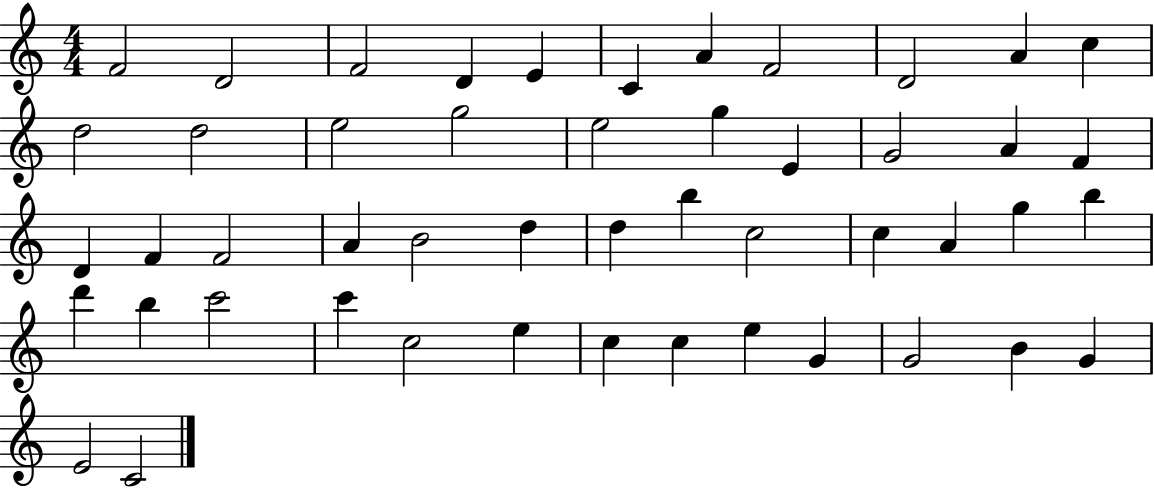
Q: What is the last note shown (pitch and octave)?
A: C4